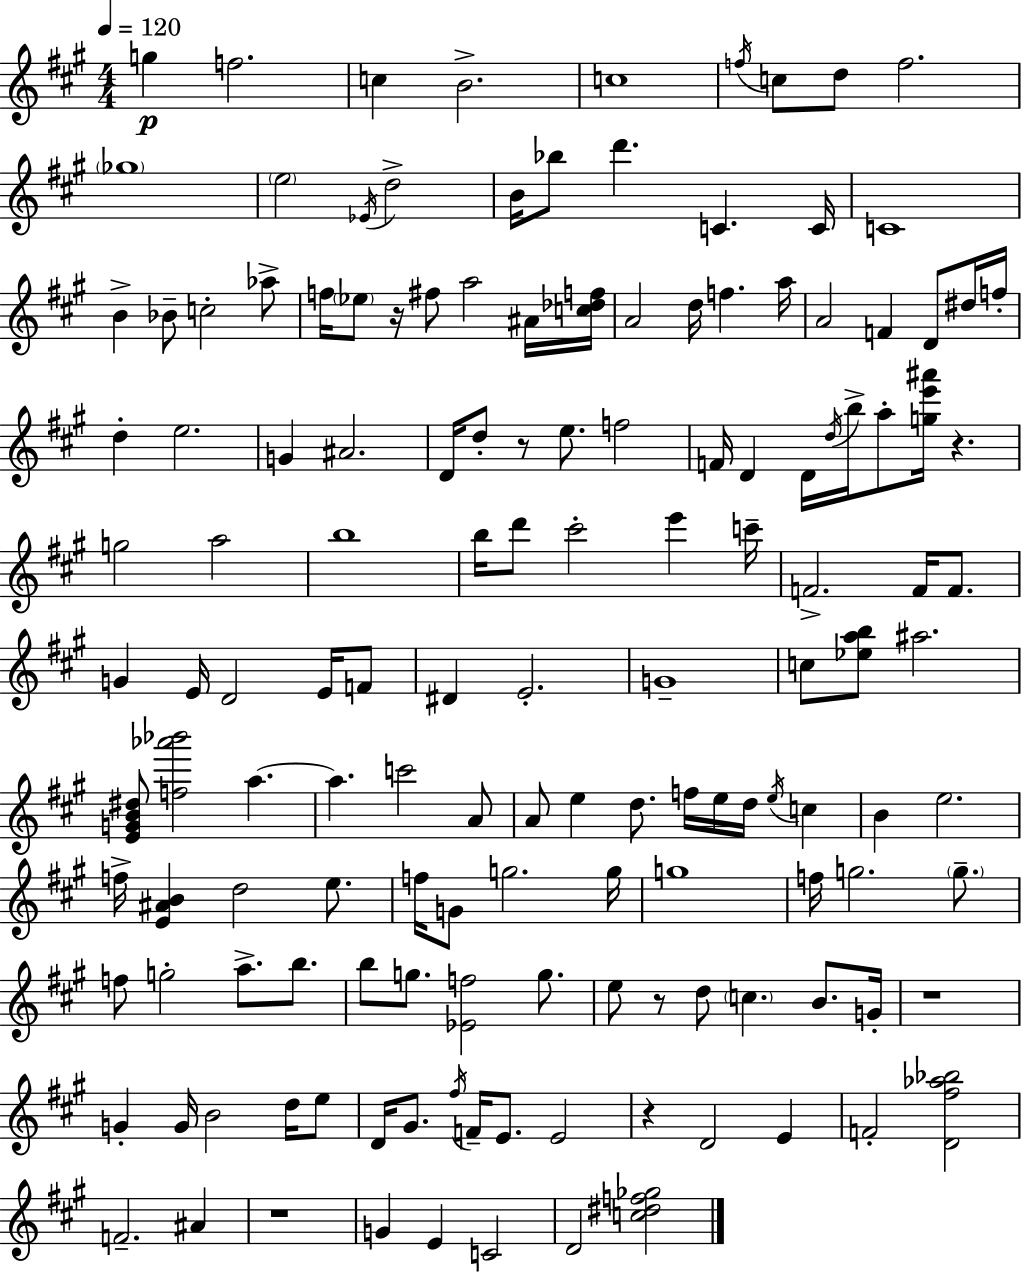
{
  \clef treble
  \numericTimeSignature
  \time 4/4
  \key a \major
  \tempo 4 = 120
  g''4\p f''2. | c''4 b'2.-> | c''1 | \acciaccatura { f''16 } c''8 d''8 f''2. | \break \parenthesize ges''1 | \parenthesize e''2 \acciaccatura { ees'16 } d''2-> | b'16 bes''8 d'''4. c'4. c'16 | c'1 | \break b'4-> bes'8-- c''2-. aes''8-> | f''16 \parenthesize ees''8 r16 fis''8 a''2 ais'16 <c'' des'' f''>16 | a'2 d''16 f''4. a''16 | a'2 f'4 d'8 dis''16 f''16-. | \break d''4-. e''2. | g'4 ais'2. | d'16 d''8-. r8 e''8. f''2 | f'16 d'4 d'16 \acciaccatura { d''16 } b''16-> a''8-. <g'' e''' ais'''>16 r4. | \break g''2 a''2 | b''1 | b''16 d'''8 cis'''2-. e'''4 c'''16-- | f'2.-> f'16 f'8. | \break g'4 e'16 d'2 e'16 f'8 | dis'4 e'2.-. | g'1-- | c''8 <ees'' a'' b''>8 ais''2. | \break <e' g' b' dis''>8 <f'' aes''' bes'''>2 a''4.~ | a''4. c'''2 a'8 | a'8 e''4 d''8. f''16 e''16 d''16 \acciaccatura { e''16 } c''4 | b'4 e''2. | \break f''16-> <e' ais' b'>4 d''2 e''8. | f''16 g'8 g''2. g''16 | g''1 | f''16 g''2. \parenthesize g''8.-- | \break f''8 g''2-. a''8.-> b''8. | b''8 g''8. <ees' f''>2 g''8. | e''8 r8 d''8 \parenthesize c''4. b'8. g'16-. | r1 | \break g'4-. g'16 b'2 d''16 e''8 | d'16 gis'8. \acciaccatura { fis''16 } f'16-- e'8. e'2 | r4 d'2 e'4 | f'2-. <d' fis'' aes'' bes''>2 | \break f'2.-- ais'4 | r1 | g'4 e'4 c'2 | d'2 <c'' dis'' f'' ges''>2 | \break \bar "|."
}